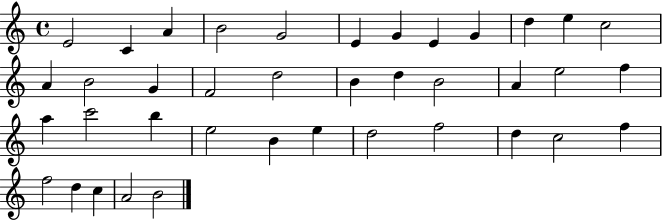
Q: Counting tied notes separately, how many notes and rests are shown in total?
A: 39